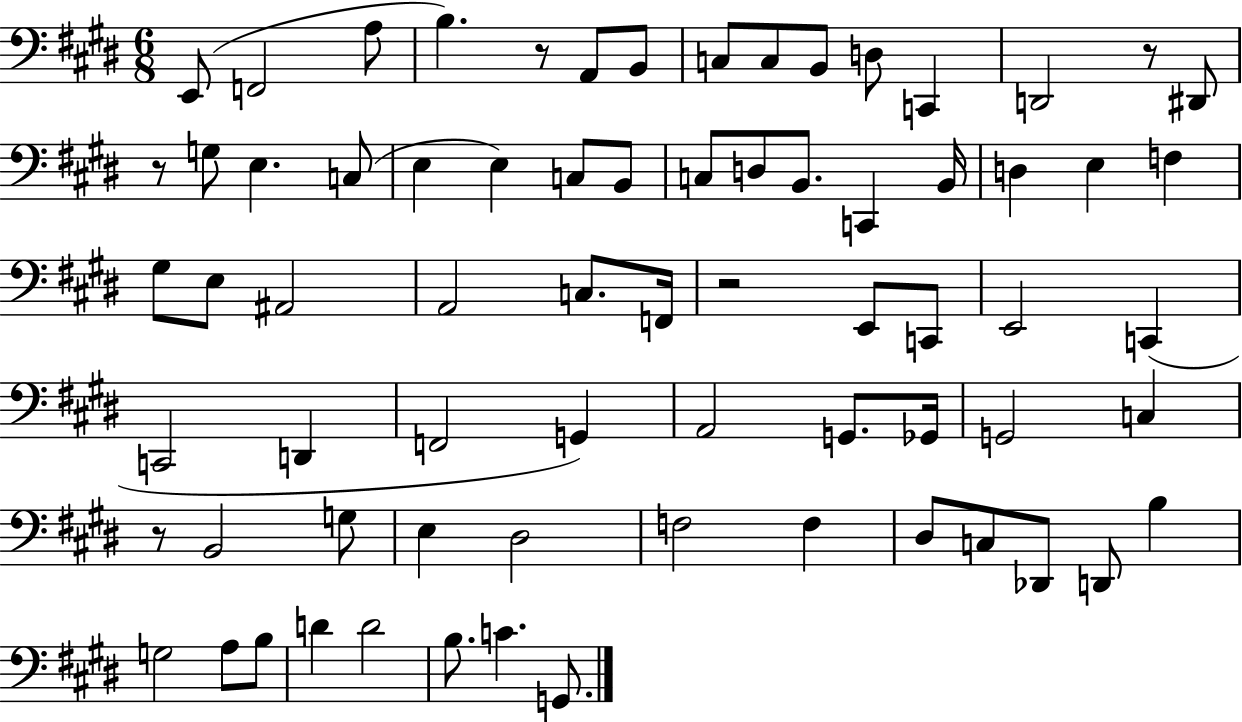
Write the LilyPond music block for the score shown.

{
  \clef bass
  \numericTimeSignature
  \time 6/8
  \key e \major
  e,8( f,2 a8 | b4.) r8 a,8 b,8 | c8 c8 b,8 d8 c,4 | d,2 r8 dis,8 | \break r8 g8 e4. c8( | e4 e4) c8 b,8 | c8 d8 b,8. c,4 b,16 | d4 e4 f4 | \break gis8 e8 ais,2 | a,2 c8. f,16 | r2 e,8 c,8 | e,2 c,4( | \break c,2 d,4 | f,2 g,4) | a,2 g,8. ges,16 | g,2 c4 | \break r8 b,2 g8 | e4 dis2 | f2 f4 | dis8 c8 des,8 d,8 b4 | \break g2 a8 b8 | d'4 d'2 | b8. c'4. g,8. | \bar "|."
}